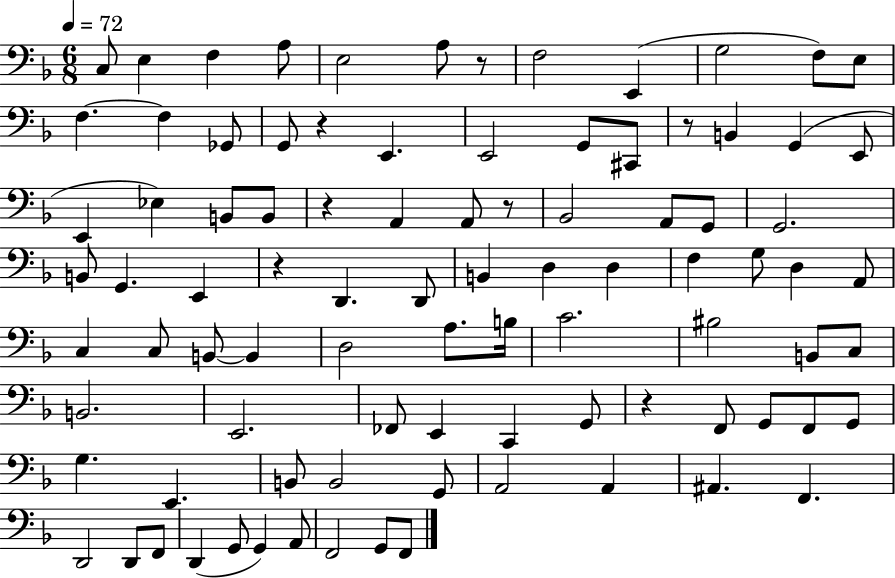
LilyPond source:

{
  \clef bass
  \numericTimeSignature
  \time 6/8
  \key f \major
  \tempo 4 = 72
  c8 e4 f4 a8 | e2 a8 r8 | f2 e,4( | g2 f8) e8 | \break f4.~ f4 ges,8 | g,8 r4 e,4. | e,2 g,8 cis,8 | r8 b,4 g,4( e,8 | \break e,4 ees4) b,8 b,8 | r4 a,4 a,8 r8 | bes,2 a,8 g,8 | g,2. | \break b,8 g,4. e,4 | r4 d,4. d,8 | b,4 d4 d4 | f4 g8 d4 a,8 | \break c4 c8 b,8~ b,4 | d2 a8. b16 | c'2. | bis2 b,8 c8 | \break b,2. | e,2. | fes,8 e,4 c,4 g,8 | r4 f,8 g,8 f,8 g,8 | \break g4. e,4. | b,8 b,2 g,8 | a,2 a,4 | ais,4. f,4. | \break d,2 d,8 f,8 | d,4( g,8 g,4) a,8 | f,2 g,8 f,8 | \bar "|."
}